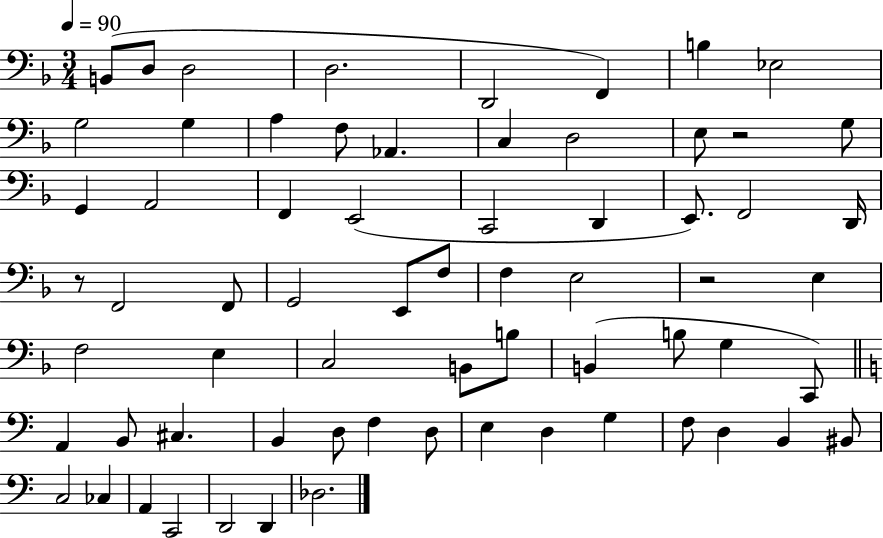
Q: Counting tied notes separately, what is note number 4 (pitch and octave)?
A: D3